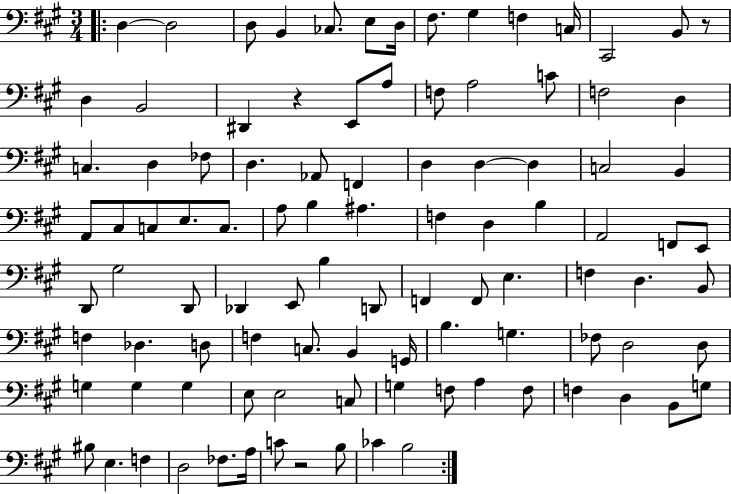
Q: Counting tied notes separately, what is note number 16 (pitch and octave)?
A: D#2